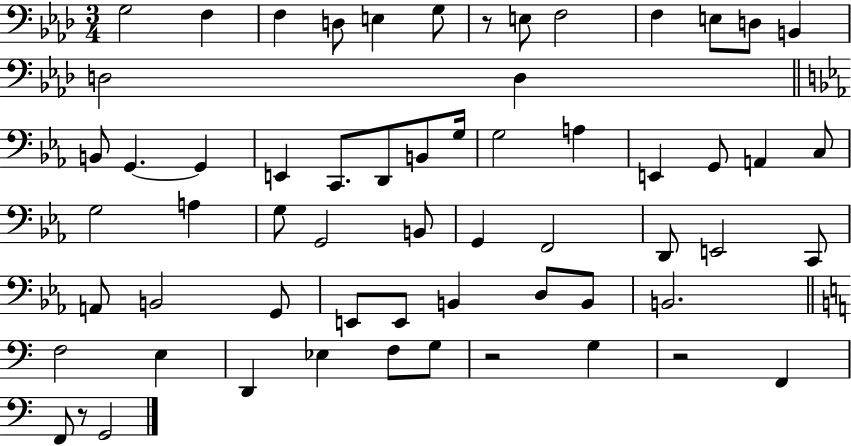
{
  \clef bass
  \numericTimeSignature
  \time 3/4
  \key aes \major
  g2 f4 | f4 d8 e4 g8 | r8 e8 f2 | f4 e8 d8 b,4 | \break d2 d4 | \bar "||" \break \key ees \major b,8 g,4.~ g,4 | e,4 c,8. d,8 b,8 g16 | g2 a4 | e,4 g,8 a,4 c8 | \break g2 a4 | g8 g,2 b,8 | g,4 f,2 | d,8 e,2 c,8 | \break a,8 b,2 g,8 | e,8 e,8 b,4 d8 b,8 | b,2. | \bar "||" \break \key a \minor f2 e4 | d,4 ees4 f8 g8 | r2 g4 | r2 f,4 | \break f,8 r8 g,2 | \bar "|."
}